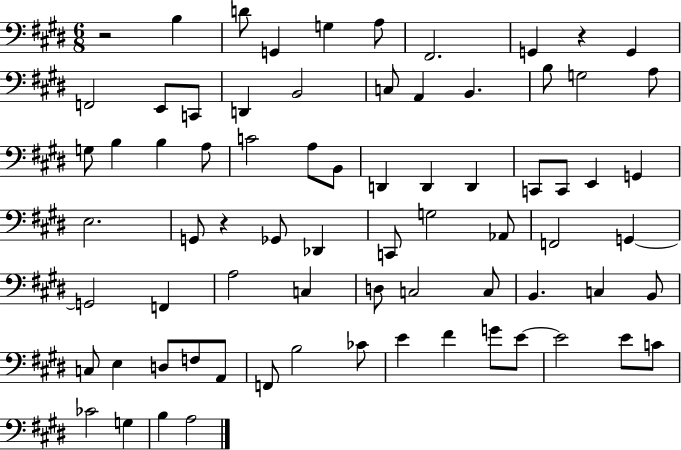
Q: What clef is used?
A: bass